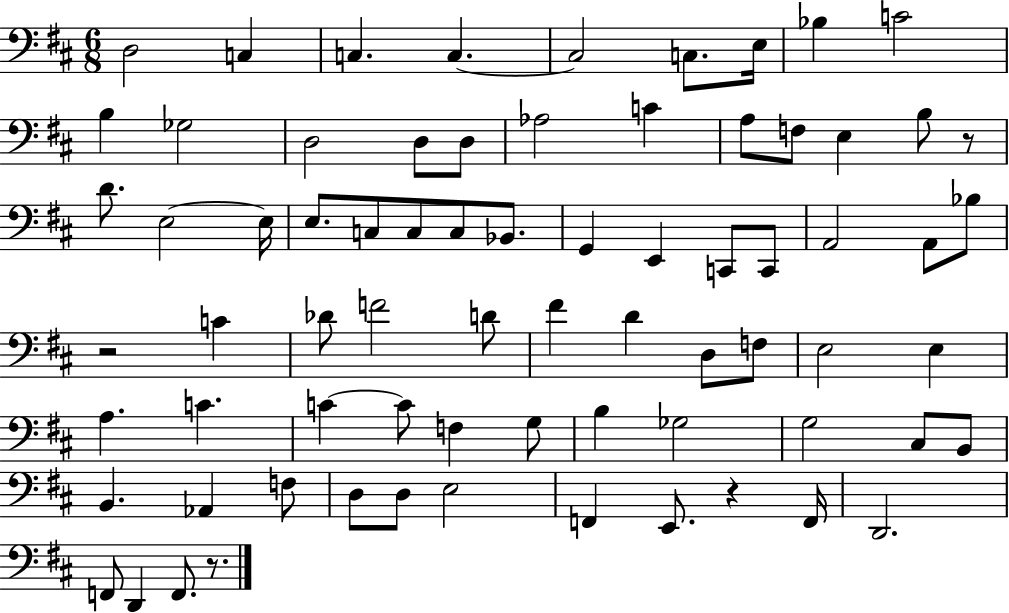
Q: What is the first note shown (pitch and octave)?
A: D3